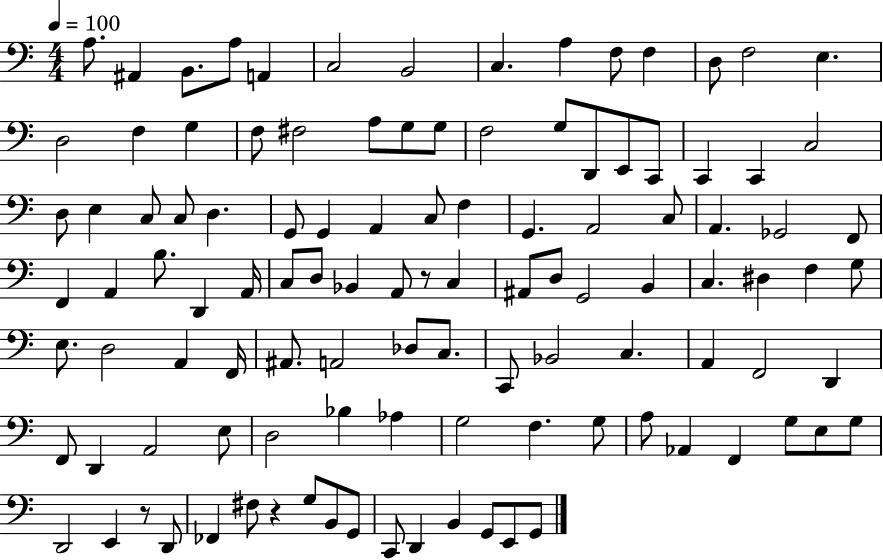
{
  \clef bass
  \numericTimeSignature
  \time 4/4
  \key c \major
  \tempo 4 = 100
  a8. ais,4 b,8. a8 a,4 | c2 b,2 | c4. a4 f8 f4 | d8 f2 e4. | \break d2 f4 g4 | f8 fis2 a8 g8 g8 | f2 g8 d,8 e,8 c,8 | c,4 c,4 c2 | \break d8 e4 c8 c8 d4. | g,8 g,4 a,4 c8 f4 | g,4. a,2 c8 | a,4. ges,2 f,8 | \break f,4 a,4 b8. d,4 a,16 | c8 d8 bes,4 a,8 r8 c4 | ais,8 d8 g,2 b,4 | c4. dis4 f4 g8 | \break e8. d2 a,4 f,16 | ais,8. a,2 des8 c8. | c,8 bes,2 c4. | a,4 f,2 d,4 | \break f,8 d,4 a,2 e8 | d2 bes4 aes4 | g2 f4. g8 | a8 aes,4 f,4 g8 e8 g8 | \break d,2 e,4 r8 d,8 | fes,4 fis8 r4 g8 b,8 g,8 | c,8 d,4 b,4 g,8 e,8 g,8 | \bar "|."
}